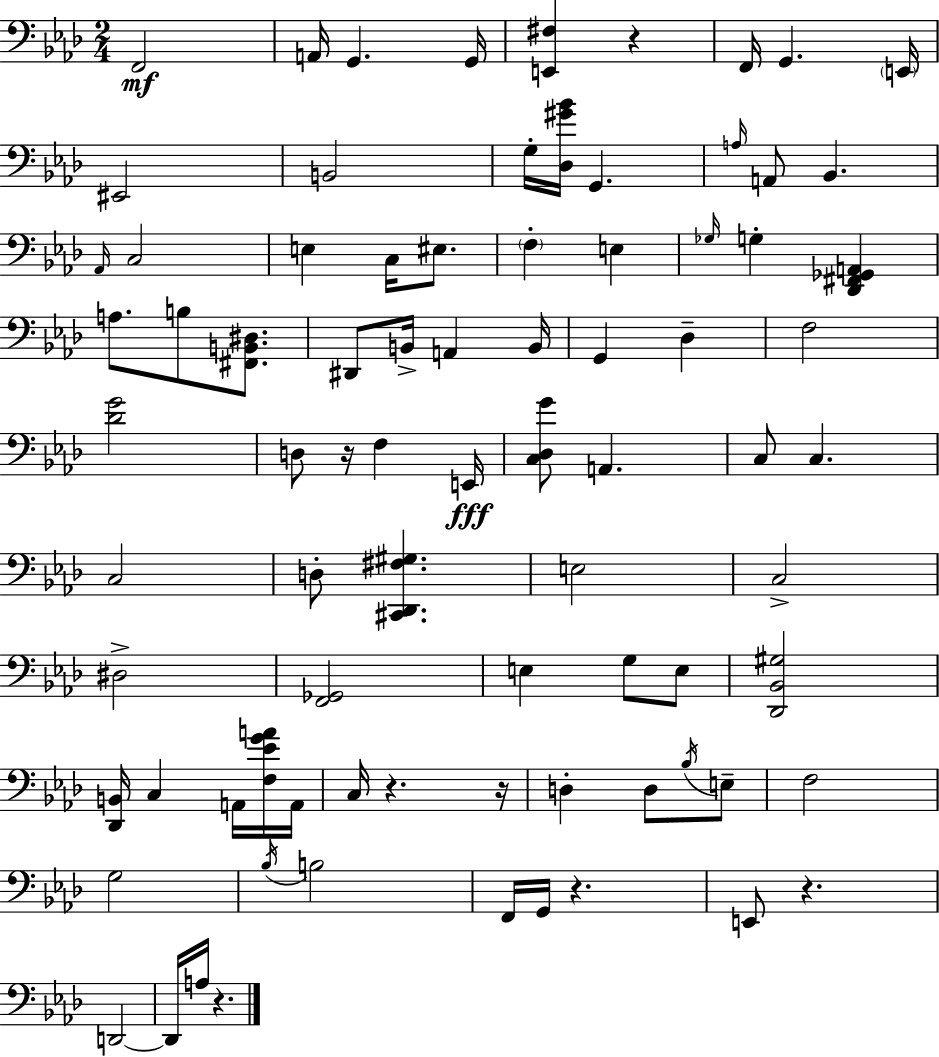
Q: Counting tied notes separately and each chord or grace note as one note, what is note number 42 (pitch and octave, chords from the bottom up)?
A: A2